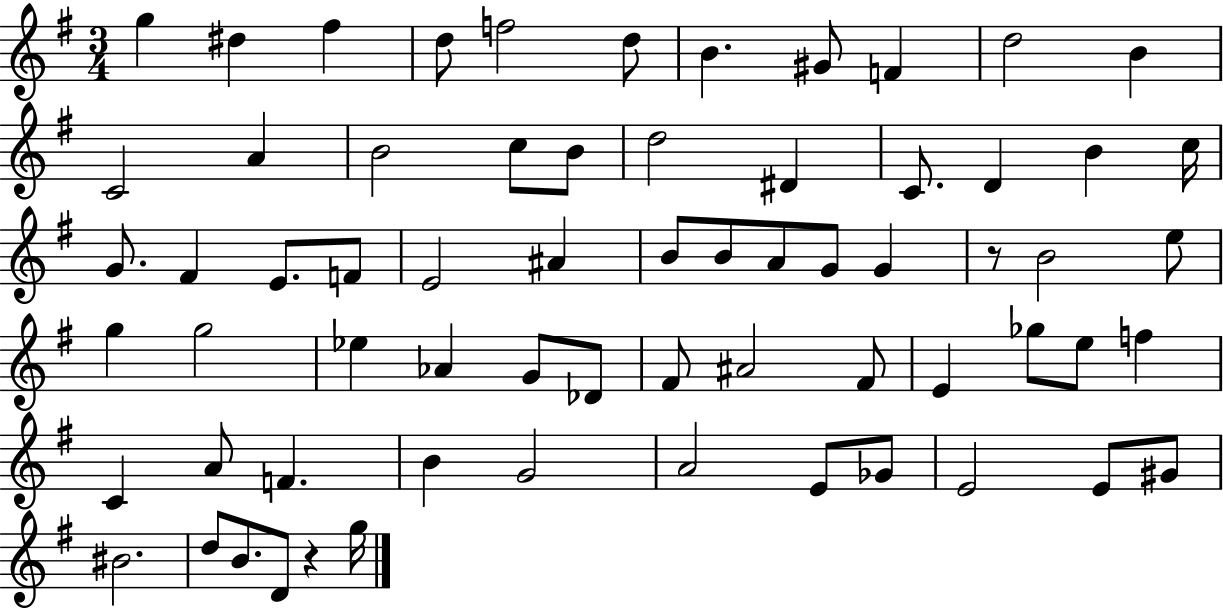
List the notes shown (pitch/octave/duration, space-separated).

G5/q D#5/q F#5/q D5/e F5/h D5/e B4/q. G#4/e F4/q D5/h B4/q C4/h A4/q B4/h C5/e B4/e D5/h D#4/q C4/e. D4/q B4/q C5/s G4/e. F#4/q E4/e. F4/e E4/h A#4/q B4/e B4/e A4/e G4/e G4/q R/e B4/h E5/e G5/q G5/h Eb5/q Ab4/q G4/e Db4/e F#4/e A#4/h F#4/e E4/q Gb5/e E5/e F5/q C4/q A4/e F4/q. B4/q G4/h A4/h E4/e Gb4/e E4/h E4/e G#4/e B#4/h. D5/e B4/e. D4/e R/q G5/s